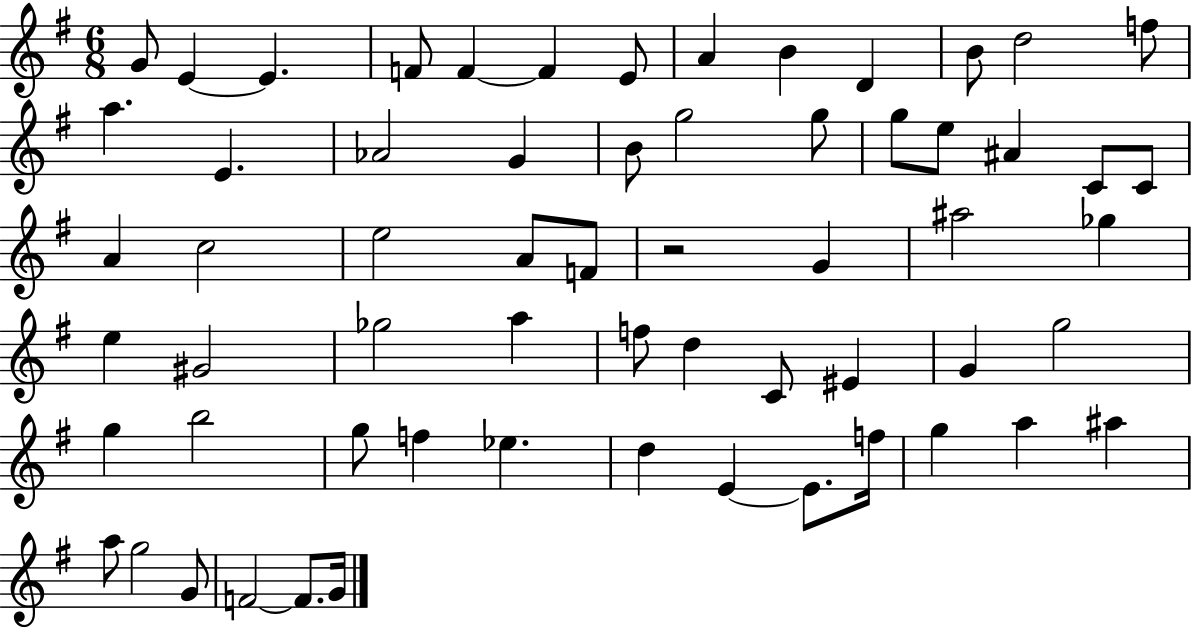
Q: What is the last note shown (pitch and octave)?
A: G4